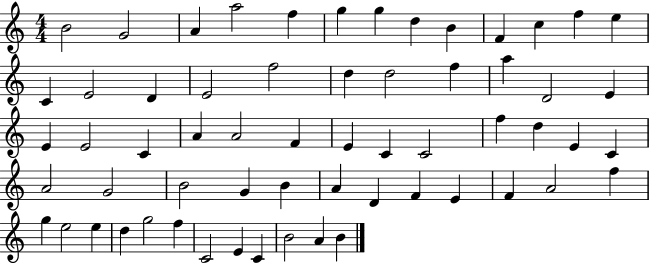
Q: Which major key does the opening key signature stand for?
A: C major